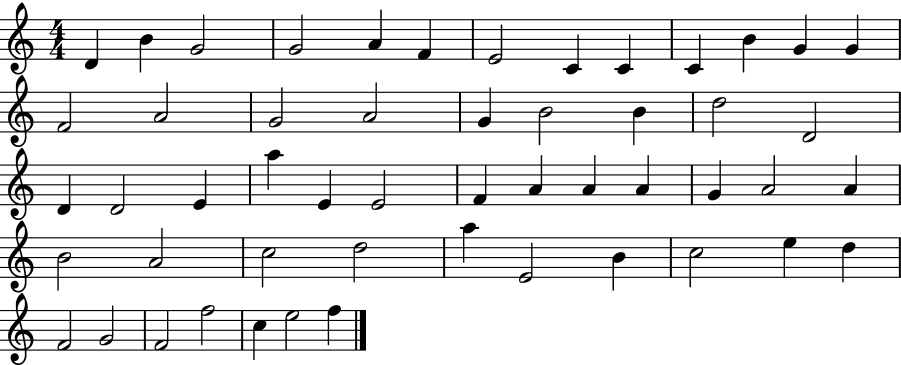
{
  \clef treble
  \numericTimeSignature
  \time 4/4
  \key c \major
  d'4 b'4 g'2 | g'2 a'4 f'4 | e'2 c'4 c'4 | c'4 b'4 g'4 g'4 | \break f'2 a'2 | g'2 a'2 | g'4 b'2 b'4 | d''2 d'2 | \break d'4 d'2 e'4 | a''4 e'4 e'2 | f'4 a'4 a'4 a'4 | g'4 a'2 a'4 | \break b'2 a'2 | c''2 d''2 | a''4 e'2 b'4 | c''2 e''4 d''4 | \break f'2 g'2 | f'2 f''2 | c''4 e''2 f''4 | \bar "|."
}